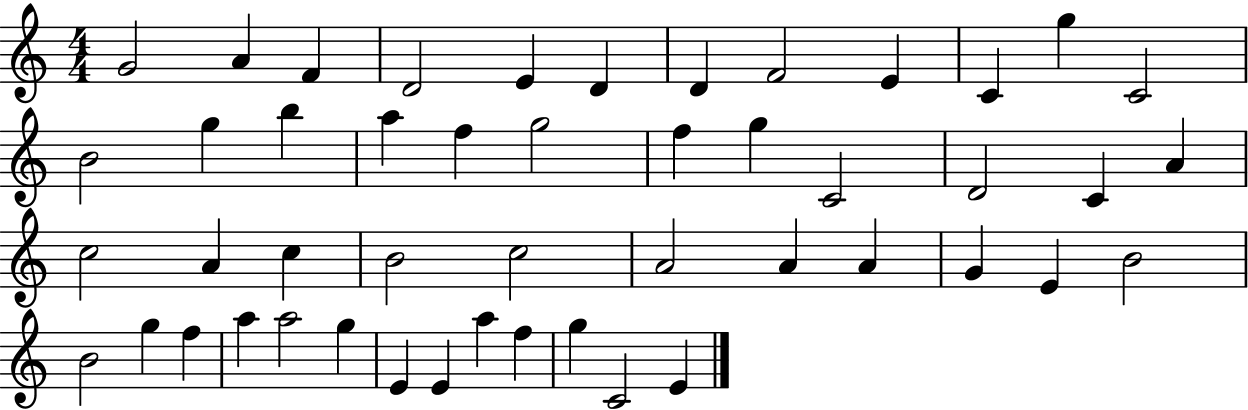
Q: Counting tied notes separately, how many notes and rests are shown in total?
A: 48